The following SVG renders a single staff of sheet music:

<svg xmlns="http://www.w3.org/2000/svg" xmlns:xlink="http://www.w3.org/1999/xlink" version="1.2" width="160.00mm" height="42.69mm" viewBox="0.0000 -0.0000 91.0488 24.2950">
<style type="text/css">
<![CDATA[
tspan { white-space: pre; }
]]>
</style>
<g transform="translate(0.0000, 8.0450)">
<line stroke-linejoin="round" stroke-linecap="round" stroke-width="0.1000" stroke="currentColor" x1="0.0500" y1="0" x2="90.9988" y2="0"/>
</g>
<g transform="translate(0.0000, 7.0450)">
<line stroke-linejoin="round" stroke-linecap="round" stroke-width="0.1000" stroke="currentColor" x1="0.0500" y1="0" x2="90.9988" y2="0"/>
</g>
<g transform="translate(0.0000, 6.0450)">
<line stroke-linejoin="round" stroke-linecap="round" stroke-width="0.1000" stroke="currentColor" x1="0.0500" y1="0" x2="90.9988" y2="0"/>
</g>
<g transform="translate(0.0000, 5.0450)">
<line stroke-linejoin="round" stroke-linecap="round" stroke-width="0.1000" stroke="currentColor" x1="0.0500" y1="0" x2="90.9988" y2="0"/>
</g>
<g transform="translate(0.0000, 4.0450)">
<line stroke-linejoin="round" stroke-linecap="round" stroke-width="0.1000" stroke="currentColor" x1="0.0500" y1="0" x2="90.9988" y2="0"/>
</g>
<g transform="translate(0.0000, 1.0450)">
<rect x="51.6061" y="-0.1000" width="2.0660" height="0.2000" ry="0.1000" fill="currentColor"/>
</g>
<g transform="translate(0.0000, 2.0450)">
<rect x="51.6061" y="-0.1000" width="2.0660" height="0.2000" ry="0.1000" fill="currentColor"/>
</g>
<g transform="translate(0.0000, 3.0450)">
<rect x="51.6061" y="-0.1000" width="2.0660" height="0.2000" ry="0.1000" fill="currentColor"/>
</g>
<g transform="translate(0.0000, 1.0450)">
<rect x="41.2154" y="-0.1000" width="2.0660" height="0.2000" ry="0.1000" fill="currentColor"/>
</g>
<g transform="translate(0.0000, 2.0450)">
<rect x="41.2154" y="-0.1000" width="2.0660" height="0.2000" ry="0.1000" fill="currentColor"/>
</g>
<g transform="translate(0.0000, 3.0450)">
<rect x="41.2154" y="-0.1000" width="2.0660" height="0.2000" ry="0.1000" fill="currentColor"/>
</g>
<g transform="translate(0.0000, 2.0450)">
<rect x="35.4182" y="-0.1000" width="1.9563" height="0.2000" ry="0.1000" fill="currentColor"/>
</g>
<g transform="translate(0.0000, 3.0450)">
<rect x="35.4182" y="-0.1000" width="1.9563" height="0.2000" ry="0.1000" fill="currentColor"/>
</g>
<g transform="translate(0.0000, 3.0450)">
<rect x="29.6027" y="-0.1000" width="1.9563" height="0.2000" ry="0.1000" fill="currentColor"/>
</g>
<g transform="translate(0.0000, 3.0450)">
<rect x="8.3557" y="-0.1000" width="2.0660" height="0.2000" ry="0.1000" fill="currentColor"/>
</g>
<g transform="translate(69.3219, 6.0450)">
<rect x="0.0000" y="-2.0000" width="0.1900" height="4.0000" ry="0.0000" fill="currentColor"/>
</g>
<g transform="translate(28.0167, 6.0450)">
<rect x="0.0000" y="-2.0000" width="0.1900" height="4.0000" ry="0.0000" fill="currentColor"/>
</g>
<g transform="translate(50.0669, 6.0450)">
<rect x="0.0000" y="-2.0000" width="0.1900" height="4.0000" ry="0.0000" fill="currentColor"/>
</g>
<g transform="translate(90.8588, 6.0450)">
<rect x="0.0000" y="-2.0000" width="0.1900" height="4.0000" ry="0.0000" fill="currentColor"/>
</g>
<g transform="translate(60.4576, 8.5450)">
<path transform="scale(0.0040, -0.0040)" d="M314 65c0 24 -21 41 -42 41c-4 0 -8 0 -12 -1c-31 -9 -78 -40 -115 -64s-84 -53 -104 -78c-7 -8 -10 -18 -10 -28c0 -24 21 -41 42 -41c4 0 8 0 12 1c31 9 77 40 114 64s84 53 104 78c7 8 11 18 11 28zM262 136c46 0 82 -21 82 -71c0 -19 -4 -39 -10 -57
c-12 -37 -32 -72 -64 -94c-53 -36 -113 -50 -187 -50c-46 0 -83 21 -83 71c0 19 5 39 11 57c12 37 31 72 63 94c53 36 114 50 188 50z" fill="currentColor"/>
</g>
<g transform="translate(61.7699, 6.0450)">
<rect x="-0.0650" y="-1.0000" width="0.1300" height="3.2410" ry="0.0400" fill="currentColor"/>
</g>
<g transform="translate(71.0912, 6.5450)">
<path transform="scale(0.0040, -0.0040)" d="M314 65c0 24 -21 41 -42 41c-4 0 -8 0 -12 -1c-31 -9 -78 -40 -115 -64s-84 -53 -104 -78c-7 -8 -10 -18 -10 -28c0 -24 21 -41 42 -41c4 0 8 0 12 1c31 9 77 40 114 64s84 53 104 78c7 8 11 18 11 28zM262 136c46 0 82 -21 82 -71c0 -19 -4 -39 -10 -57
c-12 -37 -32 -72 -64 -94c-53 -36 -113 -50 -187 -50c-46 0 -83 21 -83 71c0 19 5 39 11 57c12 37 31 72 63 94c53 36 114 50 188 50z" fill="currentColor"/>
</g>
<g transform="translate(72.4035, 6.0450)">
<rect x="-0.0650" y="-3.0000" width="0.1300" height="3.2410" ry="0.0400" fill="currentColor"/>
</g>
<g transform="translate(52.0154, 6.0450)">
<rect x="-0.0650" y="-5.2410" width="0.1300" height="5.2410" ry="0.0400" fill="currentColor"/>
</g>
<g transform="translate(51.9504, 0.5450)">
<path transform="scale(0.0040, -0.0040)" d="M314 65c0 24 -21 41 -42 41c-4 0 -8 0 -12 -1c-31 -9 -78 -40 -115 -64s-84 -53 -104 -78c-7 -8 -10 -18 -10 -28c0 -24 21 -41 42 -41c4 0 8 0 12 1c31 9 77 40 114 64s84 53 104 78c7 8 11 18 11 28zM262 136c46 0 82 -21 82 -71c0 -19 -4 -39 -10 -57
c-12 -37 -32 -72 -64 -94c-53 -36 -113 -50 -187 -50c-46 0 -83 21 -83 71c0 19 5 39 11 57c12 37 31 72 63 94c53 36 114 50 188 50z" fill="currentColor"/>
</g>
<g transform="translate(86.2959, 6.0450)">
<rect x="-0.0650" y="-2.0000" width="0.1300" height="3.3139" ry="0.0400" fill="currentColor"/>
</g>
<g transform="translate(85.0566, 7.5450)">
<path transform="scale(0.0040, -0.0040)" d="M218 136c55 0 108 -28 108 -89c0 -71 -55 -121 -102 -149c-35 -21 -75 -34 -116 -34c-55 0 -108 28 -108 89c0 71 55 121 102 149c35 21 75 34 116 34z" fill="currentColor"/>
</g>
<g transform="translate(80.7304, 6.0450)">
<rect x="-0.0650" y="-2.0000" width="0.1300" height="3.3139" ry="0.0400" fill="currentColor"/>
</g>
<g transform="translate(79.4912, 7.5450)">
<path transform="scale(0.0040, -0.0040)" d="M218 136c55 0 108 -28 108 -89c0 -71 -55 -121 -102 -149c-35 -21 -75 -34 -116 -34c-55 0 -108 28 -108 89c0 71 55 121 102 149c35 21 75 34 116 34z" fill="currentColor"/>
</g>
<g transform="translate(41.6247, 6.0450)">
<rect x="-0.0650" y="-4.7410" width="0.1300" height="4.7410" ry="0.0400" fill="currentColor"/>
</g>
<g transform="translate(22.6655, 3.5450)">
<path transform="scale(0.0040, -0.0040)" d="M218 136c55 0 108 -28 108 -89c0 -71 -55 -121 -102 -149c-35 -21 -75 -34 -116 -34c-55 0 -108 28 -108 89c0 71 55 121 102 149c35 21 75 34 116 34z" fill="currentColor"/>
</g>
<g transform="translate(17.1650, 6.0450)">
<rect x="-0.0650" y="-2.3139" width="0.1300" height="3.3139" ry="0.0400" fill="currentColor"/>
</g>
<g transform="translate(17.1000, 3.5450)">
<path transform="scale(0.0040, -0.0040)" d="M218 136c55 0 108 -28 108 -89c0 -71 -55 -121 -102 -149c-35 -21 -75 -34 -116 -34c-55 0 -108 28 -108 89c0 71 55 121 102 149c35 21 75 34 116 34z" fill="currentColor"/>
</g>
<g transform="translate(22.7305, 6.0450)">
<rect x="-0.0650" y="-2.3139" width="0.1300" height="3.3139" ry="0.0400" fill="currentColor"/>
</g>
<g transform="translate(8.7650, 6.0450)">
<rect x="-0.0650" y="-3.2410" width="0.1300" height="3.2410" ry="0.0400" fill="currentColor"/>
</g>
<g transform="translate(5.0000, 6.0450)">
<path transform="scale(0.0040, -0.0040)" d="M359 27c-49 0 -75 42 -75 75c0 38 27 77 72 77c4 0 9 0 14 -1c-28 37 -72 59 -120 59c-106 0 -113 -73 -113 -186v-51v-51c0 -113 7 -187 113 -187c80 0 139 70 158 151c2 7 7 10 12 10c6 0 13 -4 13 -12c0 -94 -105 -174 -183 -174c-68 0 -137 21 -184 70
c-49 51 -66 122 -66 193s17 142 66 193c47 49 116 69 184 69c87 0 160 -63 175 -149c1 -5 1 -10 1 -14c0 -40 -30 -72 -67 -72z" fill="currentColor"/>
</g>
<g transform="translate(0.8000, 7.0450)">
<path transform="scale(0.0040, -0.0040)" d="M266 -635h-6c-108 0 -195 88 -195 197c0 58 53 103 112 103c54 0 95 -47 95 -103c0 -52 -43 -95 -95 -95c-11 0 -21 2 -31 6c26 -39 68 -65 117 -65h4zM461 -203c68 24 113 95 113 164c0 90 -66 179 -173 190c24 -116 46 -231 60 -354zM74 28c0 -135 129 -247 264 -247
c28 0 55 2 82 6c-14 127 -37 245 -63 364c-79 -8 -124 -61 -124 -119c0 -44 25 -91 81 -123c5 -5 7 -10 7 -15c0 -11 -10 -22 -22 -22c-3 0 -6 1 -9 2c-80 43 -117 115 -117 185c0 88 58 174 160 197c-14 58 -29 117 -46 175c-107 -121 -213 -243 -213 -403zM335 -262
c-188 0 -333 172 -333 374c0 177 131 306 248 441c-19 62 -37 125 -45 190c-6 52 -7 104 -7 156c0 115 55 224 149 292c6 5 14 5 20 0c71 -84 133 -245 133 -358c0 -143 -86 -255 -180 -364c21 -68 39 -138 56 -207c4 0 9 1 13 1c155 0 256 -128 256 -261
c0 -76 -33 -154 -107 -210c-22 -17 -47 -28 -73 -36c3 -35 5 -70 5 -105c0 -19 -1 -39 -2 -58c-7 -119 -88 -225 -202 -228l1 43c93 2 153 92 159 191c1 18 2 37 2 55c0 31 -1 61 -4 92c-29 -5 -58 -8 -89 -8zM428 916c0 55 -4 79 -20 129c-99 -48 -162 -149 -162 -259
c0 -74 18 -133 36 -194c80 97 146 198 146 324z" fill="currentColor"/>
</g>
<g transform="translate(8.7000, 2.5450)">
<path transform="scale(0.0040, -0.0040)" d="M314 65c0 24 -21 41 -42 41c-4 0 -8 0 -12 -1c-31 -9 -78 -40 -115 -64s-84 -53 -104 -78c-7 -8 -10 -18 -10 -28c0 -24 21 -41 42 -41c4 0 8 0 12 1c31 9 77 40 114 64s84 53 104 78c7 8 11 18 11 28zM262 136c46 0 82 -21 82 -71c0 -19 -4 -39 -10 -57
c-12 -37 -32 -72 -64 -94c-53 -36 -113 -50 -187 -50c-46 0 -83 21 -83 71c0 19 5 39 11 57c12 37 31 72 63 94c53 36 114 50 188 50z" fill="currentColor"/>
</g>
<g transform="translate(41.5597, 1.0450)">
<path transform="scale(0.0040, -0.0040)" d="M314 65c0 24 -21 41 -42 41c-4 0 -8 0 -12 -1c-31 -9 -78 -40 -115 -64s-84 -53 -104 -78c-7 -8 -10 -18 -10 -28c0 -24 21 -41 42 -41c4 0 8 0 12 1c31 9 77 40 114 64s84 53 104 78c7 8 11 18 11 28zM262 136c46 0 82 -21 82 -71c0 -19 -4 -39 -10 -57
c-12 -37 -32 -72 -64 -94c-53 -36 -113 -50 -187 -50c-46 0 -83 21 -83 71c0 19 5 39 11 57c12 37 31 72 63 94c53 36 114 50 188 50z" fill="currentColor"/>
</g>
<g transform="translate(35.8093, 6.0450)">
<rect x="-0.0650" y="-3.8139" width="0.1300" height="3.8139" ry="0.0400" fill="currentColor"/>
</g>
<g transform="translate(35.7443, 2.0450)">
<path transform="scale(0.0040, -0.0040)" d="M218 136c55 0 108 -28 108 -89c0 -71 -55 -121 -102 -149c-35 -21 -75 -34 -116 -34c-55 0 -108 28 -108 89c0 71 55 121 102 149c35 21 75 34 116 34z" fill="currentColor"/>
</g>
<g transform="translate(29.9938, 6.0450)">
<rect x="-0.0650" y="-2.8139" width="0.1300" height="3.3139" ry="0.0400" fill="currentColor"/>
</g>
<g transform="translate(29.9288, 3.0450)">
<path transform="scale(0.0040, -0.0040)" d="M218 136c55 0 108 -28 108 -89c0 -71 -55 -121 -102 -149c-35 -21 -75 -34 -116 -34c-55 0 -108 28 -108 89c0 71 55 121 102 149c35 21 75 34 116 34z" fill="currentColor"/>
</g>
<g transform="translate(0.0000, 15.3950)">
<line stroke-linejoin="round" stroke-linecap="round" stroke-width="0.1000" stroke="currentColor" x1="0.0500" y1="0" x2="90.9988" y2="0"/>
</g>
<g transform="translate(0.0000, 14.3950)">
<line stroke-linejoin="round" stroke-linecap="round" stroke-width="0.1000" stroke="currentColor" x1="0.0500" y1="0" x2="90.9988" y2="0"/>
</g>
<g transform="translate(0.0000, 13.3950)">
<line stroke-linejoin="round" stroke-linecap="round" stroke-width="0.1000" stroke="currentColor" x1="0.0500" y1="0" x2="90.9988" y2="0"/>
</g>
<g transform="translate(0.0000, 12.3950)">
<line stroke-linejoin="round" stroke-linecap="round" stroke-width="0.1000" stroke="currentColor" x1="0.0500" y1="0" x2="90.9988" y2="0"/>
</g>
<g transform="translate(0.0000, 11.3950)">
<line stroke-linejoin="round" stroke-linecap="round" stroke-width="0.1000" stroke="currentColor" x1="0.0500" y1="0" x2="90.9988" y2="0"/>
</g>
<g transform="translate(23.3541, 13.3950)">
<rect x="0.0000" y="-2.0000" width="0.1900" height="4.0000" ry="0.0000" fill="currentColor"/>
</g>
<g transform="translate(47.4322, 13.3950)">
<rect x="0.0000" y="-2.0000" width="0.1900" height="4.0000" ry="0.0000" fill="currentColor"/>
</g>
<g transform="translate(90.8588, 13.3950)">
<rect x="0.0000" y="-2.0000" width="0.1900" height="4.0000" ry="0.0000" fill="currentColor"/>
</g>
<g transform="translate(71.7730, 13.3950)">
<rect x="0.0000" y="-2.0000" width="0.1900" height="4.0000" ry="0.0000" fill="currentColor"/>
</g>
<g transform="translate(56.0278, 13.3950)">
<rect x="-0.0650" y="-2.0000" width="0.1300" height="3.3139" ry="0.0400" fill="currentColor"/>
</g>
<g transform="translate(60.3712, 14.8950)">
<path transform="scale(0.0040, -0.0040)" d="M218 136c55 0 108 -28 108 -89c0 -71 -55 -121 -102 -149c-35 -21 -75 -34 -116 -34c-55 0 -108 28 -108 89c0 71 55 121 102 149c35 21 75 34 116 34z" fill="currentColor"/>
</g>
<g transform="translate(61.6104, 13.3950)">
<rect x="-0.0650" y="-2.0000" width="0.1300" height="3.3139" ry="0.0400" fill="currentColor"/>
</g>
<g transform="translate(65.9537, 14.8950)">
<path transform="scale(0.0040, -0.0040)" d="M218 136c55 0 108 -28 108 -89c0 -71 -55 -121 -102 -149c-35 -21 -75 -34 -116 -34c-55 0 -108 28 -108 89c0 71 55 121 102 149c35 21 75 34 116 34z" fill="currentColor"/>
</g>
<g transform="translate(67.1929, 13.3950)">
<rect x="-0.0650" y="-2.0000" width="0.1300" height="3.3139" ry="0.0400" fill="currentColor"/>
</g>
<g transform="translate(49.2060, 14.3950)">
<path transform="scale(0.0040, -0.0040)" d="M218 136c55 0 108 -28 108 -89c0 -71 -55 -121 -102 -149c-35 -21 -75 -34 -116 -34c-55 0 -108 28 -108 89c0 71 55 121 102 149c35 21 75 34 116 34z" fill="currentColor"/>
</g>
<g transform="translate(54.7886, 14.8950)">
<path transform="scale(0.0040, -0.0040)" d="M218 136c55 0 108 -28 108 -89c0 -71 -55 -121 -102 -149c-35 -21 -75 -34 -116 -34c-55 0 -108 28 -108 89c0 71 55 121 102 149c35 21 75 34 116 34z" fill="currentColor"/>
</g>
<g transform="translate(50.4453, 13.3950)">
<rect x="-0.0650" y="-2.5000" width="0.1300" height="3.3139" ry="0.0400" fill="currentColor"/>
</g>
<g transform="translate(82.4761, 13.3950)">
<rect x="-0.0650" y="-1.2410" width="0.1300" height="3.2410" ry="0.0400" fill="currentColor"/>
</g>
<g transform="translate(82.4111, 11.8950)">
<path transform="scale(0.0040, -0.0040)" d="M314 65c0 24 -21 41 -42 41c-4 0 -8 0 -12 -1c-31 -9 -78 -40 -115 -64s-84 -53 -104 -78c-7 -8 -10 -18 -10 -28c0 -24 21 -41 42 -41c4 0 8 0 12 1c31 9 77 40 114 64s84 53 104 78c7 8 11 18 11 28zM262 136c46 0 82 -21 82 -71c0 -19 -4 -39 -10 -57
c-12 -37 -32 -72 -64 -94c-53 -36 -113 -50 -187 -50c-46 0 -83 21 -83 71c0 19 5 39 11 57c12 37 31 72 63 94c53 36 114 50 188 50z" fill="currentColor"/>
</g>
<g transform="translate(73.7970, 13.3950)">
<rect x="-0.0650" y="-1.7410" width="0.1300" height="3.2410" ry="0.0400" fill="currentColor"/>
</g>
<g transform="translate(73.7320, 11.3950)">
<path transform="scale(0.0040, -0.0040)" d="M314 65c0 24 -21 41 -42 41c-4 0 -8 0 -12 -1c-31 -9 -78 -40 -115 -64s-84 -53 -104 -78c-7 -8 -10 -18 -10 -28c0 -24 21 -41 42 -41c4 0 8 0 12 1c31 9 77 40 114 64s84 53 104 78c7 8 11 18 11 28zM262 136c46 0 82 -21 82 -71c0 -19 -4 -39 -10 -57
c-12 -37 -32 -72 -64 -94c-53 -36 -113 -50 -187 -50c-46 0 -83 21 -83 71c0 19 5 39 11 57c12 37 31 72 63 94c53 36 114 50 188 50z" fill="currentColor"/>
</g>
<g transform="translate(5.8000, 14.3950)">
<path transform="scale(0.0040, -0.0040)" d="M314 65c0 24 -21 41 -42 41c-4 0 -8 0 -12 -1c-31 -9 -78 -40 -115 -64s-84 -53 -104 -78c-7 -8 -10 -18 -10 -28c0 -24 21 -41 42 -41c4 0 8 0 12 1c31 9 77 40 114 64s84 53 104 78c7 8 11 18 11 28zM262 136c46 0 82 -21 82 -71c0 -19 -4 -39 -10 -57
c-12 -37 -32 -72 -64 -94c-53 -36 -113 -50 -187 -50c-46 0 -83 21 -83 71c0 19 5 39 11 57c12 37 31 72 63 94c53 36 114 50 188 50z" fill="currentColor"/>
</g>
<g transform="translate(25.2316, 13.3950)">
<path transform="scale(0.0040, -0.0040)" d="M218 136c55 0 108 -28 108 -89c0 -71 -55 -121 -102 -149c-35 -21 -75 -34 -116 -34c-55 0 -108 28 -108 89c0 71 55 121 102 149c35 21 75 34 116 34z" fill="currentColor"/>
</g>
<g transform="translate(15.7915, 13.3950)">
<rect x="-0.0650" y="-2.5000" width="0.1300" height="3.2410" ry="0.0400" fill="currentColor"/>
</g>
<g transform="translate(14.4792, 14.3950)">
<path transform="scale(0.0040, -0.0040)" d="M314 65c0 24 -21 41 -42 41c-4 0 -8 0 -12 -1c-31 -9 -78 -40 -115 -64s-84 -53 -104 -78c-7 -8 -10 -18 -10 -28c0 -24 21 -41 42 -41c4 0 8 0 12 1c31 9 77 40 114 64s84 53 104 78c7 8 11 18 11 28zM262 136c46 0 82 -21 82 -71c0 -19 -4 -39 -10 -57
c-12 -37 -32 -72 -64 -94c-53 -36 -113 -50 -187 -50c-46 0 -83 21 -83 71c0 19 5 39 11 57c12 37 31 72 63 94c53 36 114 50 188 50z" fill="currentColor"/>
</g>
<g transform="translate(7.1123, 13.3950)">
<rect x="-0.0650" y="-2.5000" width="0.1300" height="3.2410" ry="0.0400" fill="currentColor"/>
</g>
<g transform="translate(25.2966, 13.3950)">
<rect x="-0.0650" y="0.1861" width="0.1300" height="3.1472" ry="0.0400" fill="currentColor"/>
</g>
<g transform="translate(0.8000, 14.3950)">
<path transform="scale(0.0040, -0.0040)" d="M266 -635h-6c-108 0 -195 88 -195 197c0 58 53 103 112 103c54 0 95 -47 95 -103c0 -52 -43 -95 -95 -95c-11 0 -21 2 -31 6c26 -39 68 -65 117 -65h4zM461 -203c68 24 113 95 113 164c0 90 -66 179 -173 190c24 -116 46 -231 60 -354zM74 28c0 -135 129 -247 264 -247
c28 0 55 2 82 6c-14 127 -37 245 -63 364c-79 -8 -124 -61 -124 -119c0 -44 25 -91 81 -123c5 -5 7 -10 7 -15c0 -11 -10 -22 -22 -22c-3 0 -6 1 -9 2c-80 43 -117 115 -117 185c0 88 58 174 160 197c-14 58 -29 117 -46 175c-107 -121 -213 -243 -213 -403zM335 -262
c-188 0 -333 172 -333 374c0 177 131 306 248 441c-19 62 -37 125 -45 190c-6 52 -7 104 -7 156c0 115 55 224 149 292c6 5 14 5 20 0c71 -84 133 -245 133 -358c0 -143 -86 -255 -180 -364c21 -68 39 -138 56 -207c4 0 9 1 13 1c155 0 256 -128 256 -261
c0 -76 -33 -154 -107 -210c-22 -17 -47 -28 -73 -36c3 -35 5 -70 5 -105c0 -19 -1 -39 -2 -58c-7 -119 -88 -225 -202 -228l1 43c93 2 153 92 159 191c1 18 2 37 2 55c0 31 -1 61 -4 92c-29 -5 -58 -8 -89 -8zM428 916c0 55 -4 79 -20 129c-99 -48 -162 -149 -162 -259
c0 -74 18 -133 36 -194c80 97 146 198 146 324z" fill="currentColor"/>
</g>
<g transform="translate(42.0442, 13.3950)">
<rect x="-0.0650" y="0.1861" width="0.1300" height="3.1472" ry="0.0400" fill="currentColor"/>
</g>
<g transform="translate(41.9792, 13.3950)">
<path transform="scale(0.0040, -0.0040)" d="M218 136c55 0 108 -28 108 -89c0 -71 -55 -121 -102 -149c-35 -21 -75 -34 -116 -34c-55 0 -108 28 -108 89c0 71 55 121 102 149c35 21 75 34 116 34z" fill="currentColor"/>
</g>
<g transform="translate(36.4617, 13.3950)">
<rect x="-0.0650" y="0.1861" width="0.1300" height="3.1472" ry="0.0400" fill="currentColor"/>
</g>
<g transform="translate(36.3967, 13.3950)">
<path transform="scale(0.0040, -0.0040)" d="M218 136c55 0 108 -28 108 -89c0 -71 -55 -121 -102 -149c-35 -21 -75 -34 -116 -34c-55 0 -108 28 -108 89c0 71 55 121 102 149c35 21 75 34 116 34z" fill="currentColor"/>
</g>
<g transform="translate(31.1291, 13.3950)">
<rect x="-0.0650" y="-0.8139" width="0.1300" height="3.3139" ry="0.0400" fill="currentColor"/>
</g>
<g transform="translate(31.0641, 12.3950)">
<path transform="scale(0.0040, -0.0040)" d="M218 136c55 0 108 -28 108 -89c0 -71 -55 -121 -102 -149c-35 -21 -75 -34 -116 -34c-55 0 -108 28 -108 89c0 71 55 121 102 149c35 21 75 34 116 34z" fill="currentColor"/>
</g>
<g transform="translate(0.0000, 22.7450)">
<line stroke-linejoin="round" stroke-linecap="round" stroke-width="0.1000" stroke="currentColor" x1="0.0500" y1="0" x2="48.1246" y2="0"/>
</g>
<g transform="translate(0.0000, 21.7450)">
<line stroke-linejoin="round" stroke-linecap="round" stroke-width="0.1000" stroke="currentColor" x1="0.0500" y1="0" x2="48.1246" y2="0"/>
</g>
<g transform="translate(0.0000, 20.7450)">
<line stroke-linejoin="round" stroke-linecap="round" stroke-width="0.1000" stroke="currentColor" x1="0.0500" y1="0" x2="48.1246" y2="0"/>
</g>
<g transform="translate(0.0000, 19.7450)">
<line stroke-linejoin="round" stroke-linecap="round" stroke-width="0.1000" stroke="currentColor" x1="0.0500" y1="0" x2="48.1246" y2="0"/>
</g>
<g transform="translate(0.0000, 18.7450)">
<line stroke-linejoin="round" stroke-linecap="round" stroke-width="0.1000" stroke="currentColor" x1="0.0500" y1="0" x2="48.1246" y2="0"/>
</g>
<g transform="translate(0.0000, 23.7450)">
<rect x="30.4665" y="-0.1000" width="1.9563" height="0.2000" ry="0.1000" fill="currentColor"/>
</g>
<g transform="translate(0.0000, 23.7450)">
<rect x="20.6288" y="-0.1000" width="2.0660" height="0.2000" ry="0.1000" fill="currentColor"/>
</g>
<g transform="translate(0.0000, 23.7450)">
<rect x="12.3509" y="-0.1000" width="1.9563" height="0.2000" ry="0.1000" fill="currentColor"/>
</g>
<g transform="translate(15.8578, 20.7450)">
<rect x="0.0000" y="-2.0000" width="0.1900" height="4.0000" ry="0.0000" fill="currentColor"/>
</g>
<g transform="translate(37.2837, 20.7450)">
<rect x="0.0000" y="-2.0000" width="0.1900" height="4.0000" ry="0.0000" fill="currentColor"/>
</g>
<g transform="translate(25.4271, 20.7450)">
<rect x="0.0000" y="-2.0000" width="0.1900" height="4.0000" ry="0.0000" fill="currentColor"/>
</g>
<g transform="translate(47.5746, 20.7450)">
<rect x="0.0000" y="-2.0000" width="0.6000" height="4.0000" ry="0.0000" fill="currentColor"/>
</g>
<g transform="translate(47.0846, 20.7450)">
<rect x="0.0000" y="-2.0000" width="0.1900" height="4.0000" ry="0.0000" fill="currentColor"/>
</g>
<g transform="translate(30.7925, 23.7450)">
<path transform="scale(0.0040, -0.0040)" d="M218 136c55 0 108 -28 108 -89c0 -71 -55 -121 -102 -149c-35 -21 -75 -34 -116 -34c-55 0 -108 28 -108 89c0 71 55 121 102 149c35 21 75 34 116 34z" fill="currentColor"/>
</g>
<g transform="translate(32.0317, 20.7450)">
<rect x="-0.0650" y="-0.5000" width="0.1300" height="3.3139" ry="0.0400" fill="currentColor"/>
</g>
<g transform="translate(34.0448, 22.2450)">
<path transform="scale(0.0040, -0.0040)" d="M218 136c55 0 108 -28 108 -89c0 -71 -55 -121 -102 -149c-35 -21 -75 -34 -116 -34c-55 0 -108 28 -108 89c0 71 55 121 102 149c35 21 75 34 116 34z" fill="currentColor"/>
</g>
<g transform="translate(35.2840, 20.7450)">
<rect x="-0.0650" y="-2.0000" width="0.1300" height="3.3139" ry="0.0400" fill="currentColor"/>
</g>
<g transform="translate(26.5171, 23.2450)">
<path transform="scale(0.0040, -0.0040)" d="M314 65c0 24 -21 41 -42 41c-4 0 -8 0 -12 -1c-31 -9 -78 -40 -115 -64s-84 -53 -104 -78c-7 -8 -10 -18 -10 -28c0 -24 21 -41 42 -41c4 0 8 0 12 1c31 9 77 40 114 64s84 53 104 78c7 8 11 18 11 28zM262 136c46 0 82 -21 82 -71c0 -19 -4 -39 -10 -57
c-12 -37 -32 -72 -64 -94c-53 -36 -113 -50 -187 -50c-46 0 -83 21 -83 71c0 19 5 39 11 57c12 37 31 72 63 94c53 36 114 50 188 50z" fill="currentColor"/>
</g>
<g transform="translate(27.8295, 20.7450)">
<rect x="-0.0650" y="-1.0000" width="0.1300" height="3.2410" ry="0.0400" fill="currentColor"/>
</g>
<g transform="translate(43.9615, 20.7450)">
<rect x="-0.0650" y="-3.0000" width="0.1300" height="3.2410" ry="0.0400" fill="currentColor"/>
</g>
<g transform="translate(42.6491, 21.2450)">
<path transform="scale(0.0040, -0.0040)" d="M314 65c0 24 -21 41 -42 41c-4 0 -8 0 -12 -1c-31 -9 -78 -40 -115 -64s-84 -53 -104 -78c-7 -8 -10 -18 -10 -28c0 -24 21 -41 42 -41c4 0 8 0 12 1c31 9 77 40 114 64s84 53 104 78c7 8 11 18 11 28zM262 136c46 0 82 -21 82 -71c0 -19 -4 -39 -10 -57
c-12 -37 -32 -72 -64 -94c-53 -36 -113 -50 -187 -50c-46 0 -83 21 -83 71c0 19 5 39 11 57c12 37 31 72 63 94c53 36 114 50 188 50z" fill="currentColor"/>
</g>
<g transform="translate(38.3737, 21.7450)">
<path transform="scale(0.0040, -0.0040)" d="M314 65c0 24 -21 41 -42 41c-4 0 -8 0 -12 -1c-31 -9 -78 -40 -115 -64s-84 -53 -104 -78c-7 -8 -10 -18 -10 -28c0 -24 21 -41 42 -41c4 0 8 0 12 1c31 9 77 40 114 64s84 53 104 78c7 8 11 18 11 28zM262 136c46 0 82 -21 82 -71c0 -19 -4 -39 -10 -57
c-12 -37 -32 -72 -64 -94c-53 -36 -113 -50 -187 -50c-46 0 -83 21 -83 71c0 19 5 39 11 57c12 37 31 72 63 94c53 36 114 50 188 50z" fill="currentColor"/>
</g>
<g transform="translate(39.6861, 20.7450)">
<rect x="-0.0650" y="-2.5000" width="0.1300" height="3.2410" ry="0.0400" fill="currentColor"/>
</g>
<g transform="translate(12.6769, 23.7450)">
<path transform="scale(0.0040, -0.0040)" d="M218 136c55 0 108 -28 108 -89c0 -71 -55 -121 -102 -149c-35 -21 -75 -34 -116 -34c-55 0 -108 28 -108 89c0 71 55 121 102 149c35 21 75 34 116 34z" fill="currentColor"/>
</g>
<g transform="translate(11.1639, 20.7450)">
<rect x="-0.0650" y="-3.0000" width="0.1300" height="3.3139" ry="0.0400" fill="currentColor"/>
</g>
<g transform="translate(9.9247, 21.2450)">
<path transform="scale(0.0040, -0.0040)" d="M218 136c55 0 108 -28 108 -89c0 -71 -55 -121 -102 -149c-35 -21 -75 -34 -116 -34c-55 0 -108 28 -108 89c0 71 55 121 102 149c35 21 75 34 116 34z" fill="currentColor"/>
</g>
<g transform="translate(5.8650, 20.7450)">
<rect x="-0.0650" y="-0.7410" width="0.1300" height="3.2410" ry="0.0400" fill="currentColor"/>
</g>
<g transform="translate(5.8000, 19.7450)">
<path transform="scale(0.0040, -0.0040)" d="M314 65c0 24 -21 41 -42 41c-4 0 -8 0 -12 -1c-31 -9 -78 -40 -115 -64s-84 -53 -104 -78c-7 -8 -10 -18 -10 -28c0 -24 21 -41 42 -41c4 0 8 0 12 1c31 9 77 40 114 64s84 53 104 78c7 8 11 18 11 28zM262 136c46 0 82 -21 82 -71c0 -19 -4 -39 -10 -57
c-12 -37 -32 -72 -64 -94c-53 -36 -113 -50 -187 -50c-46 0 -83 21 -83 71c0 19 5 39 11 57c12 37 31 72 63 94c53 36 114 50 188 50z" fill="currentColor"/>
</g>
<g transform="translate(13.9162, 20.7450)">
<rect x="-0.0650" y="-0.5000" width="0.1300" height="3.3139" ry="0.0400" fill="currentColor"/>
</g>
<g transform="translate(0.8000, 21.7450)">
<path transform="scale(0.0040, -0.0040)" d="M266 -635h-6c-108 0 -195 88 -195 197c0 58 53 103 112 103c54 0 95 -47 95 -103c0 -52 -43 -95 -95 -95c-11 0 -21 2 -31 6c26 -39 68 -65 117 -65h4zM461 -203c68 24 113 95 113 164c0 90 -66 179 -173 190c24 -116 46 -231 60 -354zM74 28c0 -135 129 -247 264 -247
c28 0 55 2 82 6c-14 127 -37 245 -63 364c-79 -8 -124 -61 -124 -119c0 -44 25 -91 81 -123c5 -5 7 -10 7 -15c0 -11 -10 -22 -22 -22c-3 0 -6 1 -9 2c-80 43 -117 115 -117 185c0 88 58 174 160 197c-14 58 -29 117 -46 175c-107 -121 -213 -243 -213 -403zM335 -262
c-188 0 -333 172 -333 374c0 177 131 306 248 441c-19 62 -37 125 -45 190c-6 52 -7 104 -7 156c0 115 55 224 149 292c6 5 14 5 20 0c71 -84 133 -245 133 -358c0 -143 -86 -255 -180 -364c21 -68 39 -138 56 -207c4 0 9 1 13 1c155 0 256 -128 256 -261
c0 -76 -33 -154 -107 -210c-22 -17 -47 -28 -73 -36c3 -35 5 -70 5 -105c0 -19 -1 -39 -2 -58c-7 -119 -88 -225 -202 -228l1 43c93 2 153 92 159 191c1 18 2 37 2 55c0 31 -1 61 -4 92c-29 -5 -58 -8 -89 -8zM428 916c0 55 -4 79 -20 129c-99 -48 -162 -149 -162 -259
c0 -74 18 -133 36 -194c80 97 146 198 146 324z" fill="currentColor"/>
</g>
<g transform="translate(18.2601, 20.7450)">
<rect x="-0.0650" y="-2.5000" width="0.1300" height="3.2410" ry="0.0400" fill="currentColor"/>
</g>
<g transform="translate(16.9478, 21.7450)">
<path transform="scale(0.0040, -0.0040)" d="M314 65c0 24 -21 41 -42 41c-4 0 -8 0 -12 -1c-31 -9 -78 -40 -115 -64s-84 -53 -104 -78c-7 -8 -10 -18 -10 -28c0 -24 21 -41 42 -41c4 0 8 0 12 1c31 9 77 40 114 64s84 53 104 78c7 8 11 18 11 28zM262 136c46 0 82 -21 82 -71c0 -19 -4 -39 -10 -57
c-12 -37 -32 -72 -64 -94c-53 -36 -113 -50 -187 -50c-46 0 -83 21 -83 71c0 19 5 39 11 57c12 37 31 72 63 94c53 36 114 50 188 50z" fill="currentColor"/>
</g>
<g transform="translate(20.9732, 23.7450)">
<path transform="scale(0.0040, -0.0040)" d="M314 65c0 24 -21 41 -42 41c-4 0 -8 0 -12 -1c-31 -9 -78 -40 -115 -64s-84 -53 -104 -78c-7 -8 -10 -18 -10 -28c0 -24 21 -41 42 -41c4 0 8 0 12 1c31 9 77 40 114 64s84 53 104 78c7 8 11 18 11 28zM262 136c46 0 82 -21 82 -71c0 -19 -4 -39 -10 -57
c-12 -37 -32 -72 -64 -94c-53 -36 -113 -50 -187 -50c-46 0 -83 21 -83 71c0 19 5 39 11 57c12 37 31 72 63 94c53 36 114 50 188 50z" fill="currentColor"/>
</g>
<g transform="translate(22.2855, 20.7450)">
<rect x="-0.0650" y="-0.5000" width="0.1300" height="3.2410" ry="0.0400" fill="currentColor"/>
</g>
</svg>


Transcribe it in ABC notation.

X:1
T:
M:C
L:1/8
K:C
b4 g2 g2 | a2 c'2 e'4 | f'4 D4 | A4 F2 F2 |
G4 G4 | B2 d2 B2 B2 | G2 F2 F2 F2 | f4 e4 |
d4 A2 C2 | G4 C4 | D4 C2 F2 | G4 A4 |]